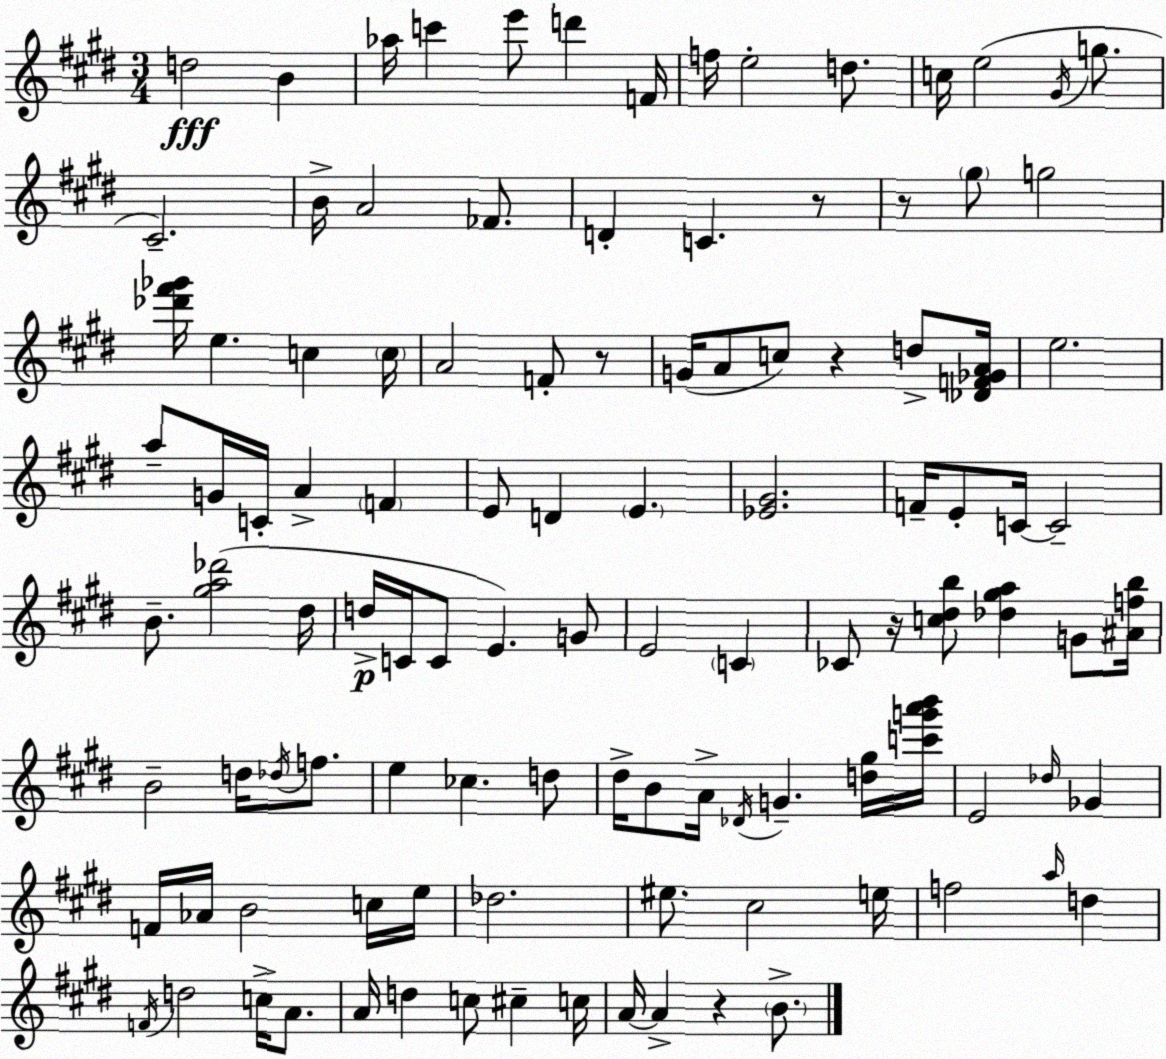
X:1
T:
M:3/4
L:1/8
K:E
!fff!=d4 B2 | _a/2 =c'2 e' =d'2 =F/2 | =f/2 .e4 =d3/2 | =c/2 (e4 {/G/2} =g3/2 |
!tenuto!C6) | !accent!B/2 A4 _F3/2 | .=D2 =C3 z | z g =g4 |
[_d'f'_g']/2 e3 =c2 =c/2 | A4 .=F z | (=G/2 A =c) z2 !accent!=d [_D=F_GA]/2 | e6 |
!tenuto!a =G/2 .=C/2 !accent!A2 =F2 | E =D2 E3 | [_EG]6 | !tenuto!=F/2 .E =C/2- !tenuto!=C4 |
!tenuto!B3/2 ([ga_d']4 ^d/2 | !p!!accent!=d/2 =C/2 =C E3) =G | E4 =C2 | _C z/2 [=cdb] [_dga]2 =G [^A=fb]/2 |
!tenuto!B4 =d/2 {/_d/2} =f3/2 | e2 _c3 =d | !accent!d/2 B !accent!A/2 {/_D/2} !tenuto!=G3 [=d^g]/2 [=c'=g'a'b']/2 | E4 {_d/2} _G2 |
=F/2 _A/2 B4 =c/2 e/2 | _d6 | ^e3/2 c4 =e/2 | =f4 {a/2} =d2 |
{/=F/2} =d4 !accent!=c/2 A3/2 | A/2 =d2 =c !tenuto!^c2 =c/2 | A/2- !accent!A2 z2 !accent!B3/2 |]